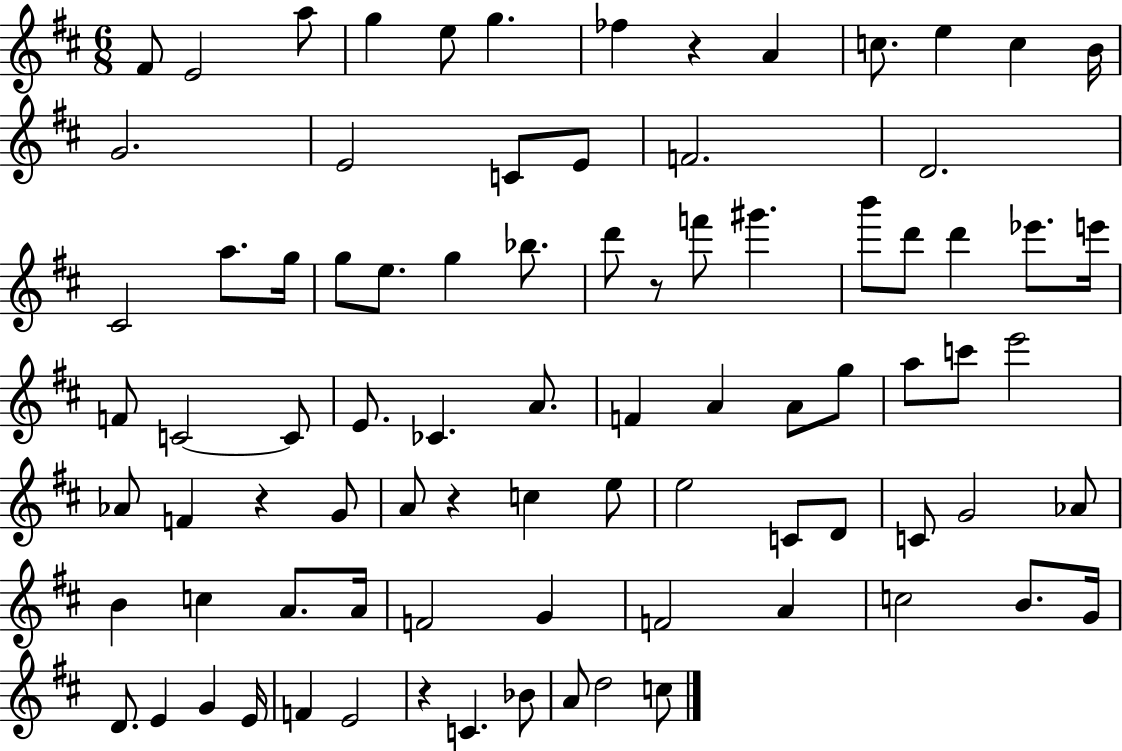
F#4/e E4/h A5/e G5/q E5/e G5/q. Fb5/q R/q A4/q C5/e. E5/q C5/q B4/s G4/h. E4/h C4/e E4/e F4/h. D4/h. C#4/h A5/e. G5/s G5/e E5/e. G5/q Bb5/e. D6/e R/e F6/e G#6/q. B6/e D6/e D6/q Eb6/e. E6/s F4/e C4/h C4/e E4/e. Cb4/q. A4/e. F4/q A4/q A4/e G5/e A5/e C6/e E6/h Ab4/e F4/q R/q G4/e A4/e R/q C5/q E5/e E5/h C4/e D4/e C4/e G4/h Ab4/e B4/q C5/q A4/e. A4/s F4/h G4/q F4/h A4/q C5/h B4/e. G4/s D4/e. E4/q G4/q E4/s F4/q E4/h R/q C4/q. Bb4/e A4/e D5/h C5/e